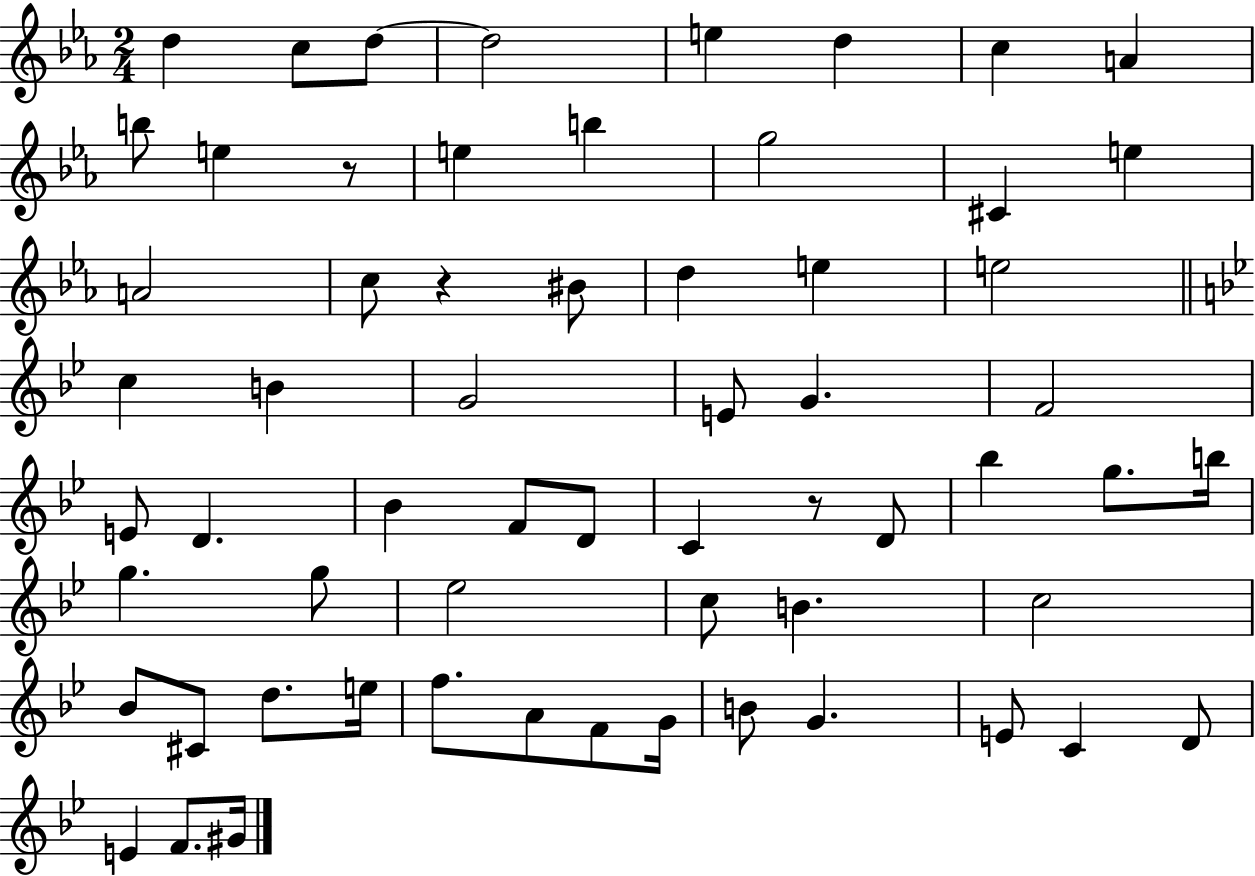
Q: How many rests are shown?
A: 3